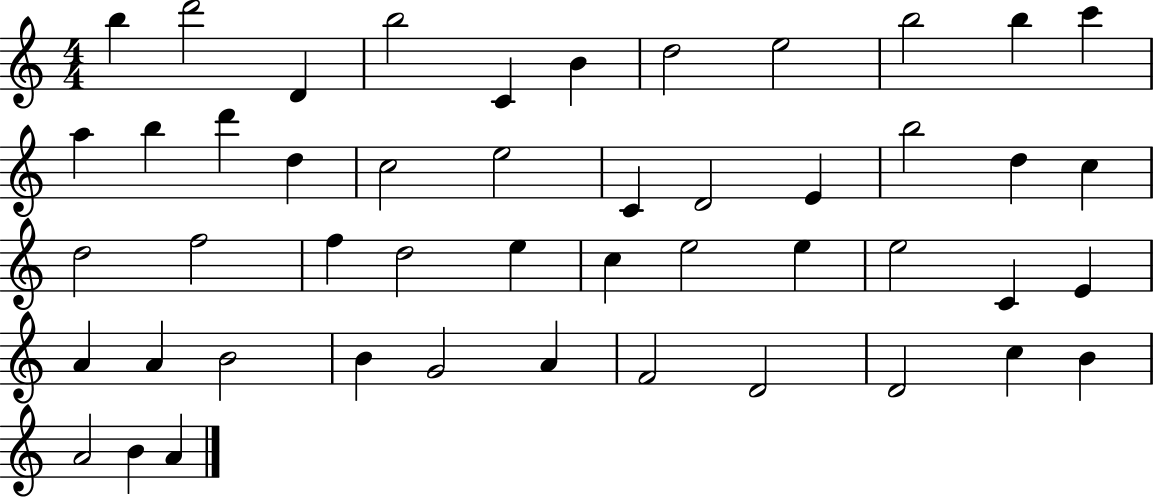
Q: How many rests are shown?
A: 0